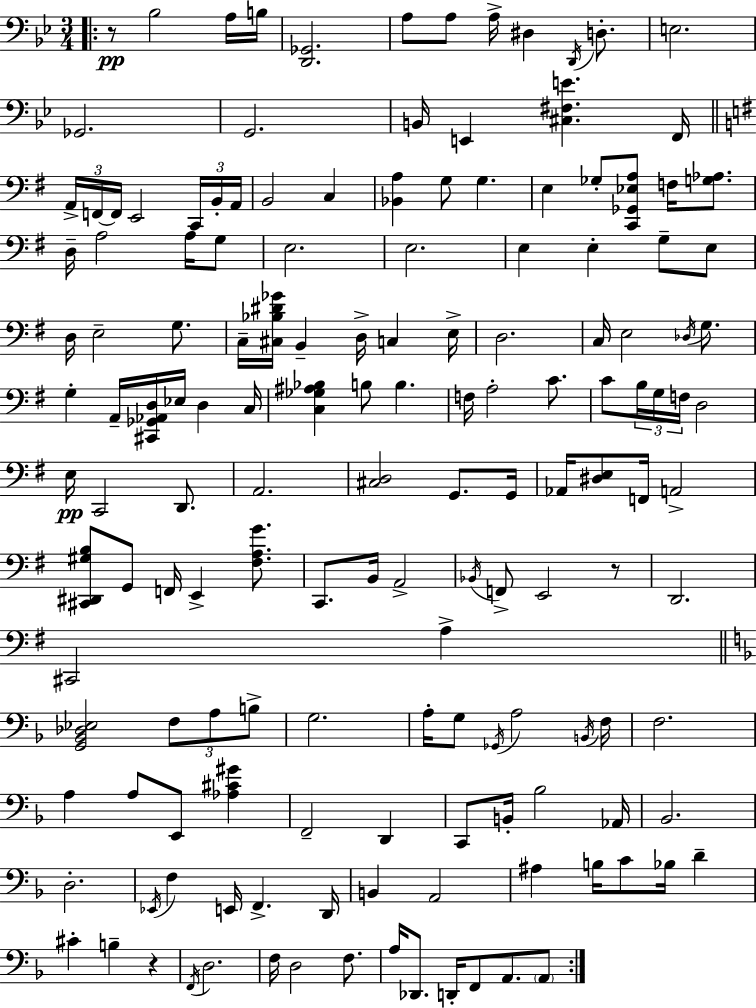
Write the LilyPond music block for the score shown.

{
  \clef bass
  \numericTimeSignature
  \time 3/4
  \key bes \major
  \repeat volta 2 { \bar ".|:" r8\pp bes2 a16 b16 | <d, ges,>2. | a8 a8 a16-> dis4 \acciaccatura { d,16 } d8.-. | e2. | \break ges,2. | g,2. | b,16 e,4 <cis fis e'>4. f,16 | \bar "||" \break \key g \major \tuplet 3/2 { a,16-> f,16~ f,16 } e,2 \tuplet 3/2 { c,16 b,16-. a,16 } | b,2 c4 | <bes, a>4 g8 g4. | e4 ges8-. <c, ges, ees a>8 f16 <g aes>8. | \break d16-- a2 a16 g8 | e2. | e2. | e4 e4-. g8-- e8 | \break d16 e2-- g8. | c16-- <cis bes dis' ges'>16 b,4-- d16-> c4 e16-> | d2. | c16 e2 \acciaccatura { des16 } g8. | \break g4-. a,16-- <cis, ges, aes, d>16 ees16 d4 c16 | <c ges ais bes>4 b8 b4. | f16 a2-. c'8. | c'8 \tuplet 3/2 { b16 g16 f16 } d2 | \break e16\pp c,2 d,8. | a,2. | <cis d>2 g,8. g,16 | aes,16 <dis e>8 f,16 a,2-> | \break <cis, dis, gis b>8 g,8 f,16 e,4-> <fis a g'>8. | c,8. b,16 a,2-> | \acciaccatura { bes,16 } f,8-> e,2 r8 | d,2. | \break cis,2 a4-> | \bar "||" \break \key f \major <g, bes, des ees>2 \tuplet 3/2 { f8 a8 b8-> } | g2. | a16-. g8 \acciaccatura { ges,16 } a2 \acciaccatura { b,16 } f16 | f2. | \break a4 a8 e,8 <aes cis' gis'>4 | f,2-- d,4 | c,8 b,16-. bes2 aes,16 | bes,2. | \break d2.-. | \acciaccatura { ees,16 } f4 e,16 f,4.-> d,16 | b,4 a,2 | ais4 b16 c'8 bes16 d'4-- | \break cis'4-. b4-- r4 | \acciaccatura { f,16 } d2. | f16 d2 f8. | a16 des,8. d,16-. f,8 a,8. \parenthesize a,8 | \break }
}